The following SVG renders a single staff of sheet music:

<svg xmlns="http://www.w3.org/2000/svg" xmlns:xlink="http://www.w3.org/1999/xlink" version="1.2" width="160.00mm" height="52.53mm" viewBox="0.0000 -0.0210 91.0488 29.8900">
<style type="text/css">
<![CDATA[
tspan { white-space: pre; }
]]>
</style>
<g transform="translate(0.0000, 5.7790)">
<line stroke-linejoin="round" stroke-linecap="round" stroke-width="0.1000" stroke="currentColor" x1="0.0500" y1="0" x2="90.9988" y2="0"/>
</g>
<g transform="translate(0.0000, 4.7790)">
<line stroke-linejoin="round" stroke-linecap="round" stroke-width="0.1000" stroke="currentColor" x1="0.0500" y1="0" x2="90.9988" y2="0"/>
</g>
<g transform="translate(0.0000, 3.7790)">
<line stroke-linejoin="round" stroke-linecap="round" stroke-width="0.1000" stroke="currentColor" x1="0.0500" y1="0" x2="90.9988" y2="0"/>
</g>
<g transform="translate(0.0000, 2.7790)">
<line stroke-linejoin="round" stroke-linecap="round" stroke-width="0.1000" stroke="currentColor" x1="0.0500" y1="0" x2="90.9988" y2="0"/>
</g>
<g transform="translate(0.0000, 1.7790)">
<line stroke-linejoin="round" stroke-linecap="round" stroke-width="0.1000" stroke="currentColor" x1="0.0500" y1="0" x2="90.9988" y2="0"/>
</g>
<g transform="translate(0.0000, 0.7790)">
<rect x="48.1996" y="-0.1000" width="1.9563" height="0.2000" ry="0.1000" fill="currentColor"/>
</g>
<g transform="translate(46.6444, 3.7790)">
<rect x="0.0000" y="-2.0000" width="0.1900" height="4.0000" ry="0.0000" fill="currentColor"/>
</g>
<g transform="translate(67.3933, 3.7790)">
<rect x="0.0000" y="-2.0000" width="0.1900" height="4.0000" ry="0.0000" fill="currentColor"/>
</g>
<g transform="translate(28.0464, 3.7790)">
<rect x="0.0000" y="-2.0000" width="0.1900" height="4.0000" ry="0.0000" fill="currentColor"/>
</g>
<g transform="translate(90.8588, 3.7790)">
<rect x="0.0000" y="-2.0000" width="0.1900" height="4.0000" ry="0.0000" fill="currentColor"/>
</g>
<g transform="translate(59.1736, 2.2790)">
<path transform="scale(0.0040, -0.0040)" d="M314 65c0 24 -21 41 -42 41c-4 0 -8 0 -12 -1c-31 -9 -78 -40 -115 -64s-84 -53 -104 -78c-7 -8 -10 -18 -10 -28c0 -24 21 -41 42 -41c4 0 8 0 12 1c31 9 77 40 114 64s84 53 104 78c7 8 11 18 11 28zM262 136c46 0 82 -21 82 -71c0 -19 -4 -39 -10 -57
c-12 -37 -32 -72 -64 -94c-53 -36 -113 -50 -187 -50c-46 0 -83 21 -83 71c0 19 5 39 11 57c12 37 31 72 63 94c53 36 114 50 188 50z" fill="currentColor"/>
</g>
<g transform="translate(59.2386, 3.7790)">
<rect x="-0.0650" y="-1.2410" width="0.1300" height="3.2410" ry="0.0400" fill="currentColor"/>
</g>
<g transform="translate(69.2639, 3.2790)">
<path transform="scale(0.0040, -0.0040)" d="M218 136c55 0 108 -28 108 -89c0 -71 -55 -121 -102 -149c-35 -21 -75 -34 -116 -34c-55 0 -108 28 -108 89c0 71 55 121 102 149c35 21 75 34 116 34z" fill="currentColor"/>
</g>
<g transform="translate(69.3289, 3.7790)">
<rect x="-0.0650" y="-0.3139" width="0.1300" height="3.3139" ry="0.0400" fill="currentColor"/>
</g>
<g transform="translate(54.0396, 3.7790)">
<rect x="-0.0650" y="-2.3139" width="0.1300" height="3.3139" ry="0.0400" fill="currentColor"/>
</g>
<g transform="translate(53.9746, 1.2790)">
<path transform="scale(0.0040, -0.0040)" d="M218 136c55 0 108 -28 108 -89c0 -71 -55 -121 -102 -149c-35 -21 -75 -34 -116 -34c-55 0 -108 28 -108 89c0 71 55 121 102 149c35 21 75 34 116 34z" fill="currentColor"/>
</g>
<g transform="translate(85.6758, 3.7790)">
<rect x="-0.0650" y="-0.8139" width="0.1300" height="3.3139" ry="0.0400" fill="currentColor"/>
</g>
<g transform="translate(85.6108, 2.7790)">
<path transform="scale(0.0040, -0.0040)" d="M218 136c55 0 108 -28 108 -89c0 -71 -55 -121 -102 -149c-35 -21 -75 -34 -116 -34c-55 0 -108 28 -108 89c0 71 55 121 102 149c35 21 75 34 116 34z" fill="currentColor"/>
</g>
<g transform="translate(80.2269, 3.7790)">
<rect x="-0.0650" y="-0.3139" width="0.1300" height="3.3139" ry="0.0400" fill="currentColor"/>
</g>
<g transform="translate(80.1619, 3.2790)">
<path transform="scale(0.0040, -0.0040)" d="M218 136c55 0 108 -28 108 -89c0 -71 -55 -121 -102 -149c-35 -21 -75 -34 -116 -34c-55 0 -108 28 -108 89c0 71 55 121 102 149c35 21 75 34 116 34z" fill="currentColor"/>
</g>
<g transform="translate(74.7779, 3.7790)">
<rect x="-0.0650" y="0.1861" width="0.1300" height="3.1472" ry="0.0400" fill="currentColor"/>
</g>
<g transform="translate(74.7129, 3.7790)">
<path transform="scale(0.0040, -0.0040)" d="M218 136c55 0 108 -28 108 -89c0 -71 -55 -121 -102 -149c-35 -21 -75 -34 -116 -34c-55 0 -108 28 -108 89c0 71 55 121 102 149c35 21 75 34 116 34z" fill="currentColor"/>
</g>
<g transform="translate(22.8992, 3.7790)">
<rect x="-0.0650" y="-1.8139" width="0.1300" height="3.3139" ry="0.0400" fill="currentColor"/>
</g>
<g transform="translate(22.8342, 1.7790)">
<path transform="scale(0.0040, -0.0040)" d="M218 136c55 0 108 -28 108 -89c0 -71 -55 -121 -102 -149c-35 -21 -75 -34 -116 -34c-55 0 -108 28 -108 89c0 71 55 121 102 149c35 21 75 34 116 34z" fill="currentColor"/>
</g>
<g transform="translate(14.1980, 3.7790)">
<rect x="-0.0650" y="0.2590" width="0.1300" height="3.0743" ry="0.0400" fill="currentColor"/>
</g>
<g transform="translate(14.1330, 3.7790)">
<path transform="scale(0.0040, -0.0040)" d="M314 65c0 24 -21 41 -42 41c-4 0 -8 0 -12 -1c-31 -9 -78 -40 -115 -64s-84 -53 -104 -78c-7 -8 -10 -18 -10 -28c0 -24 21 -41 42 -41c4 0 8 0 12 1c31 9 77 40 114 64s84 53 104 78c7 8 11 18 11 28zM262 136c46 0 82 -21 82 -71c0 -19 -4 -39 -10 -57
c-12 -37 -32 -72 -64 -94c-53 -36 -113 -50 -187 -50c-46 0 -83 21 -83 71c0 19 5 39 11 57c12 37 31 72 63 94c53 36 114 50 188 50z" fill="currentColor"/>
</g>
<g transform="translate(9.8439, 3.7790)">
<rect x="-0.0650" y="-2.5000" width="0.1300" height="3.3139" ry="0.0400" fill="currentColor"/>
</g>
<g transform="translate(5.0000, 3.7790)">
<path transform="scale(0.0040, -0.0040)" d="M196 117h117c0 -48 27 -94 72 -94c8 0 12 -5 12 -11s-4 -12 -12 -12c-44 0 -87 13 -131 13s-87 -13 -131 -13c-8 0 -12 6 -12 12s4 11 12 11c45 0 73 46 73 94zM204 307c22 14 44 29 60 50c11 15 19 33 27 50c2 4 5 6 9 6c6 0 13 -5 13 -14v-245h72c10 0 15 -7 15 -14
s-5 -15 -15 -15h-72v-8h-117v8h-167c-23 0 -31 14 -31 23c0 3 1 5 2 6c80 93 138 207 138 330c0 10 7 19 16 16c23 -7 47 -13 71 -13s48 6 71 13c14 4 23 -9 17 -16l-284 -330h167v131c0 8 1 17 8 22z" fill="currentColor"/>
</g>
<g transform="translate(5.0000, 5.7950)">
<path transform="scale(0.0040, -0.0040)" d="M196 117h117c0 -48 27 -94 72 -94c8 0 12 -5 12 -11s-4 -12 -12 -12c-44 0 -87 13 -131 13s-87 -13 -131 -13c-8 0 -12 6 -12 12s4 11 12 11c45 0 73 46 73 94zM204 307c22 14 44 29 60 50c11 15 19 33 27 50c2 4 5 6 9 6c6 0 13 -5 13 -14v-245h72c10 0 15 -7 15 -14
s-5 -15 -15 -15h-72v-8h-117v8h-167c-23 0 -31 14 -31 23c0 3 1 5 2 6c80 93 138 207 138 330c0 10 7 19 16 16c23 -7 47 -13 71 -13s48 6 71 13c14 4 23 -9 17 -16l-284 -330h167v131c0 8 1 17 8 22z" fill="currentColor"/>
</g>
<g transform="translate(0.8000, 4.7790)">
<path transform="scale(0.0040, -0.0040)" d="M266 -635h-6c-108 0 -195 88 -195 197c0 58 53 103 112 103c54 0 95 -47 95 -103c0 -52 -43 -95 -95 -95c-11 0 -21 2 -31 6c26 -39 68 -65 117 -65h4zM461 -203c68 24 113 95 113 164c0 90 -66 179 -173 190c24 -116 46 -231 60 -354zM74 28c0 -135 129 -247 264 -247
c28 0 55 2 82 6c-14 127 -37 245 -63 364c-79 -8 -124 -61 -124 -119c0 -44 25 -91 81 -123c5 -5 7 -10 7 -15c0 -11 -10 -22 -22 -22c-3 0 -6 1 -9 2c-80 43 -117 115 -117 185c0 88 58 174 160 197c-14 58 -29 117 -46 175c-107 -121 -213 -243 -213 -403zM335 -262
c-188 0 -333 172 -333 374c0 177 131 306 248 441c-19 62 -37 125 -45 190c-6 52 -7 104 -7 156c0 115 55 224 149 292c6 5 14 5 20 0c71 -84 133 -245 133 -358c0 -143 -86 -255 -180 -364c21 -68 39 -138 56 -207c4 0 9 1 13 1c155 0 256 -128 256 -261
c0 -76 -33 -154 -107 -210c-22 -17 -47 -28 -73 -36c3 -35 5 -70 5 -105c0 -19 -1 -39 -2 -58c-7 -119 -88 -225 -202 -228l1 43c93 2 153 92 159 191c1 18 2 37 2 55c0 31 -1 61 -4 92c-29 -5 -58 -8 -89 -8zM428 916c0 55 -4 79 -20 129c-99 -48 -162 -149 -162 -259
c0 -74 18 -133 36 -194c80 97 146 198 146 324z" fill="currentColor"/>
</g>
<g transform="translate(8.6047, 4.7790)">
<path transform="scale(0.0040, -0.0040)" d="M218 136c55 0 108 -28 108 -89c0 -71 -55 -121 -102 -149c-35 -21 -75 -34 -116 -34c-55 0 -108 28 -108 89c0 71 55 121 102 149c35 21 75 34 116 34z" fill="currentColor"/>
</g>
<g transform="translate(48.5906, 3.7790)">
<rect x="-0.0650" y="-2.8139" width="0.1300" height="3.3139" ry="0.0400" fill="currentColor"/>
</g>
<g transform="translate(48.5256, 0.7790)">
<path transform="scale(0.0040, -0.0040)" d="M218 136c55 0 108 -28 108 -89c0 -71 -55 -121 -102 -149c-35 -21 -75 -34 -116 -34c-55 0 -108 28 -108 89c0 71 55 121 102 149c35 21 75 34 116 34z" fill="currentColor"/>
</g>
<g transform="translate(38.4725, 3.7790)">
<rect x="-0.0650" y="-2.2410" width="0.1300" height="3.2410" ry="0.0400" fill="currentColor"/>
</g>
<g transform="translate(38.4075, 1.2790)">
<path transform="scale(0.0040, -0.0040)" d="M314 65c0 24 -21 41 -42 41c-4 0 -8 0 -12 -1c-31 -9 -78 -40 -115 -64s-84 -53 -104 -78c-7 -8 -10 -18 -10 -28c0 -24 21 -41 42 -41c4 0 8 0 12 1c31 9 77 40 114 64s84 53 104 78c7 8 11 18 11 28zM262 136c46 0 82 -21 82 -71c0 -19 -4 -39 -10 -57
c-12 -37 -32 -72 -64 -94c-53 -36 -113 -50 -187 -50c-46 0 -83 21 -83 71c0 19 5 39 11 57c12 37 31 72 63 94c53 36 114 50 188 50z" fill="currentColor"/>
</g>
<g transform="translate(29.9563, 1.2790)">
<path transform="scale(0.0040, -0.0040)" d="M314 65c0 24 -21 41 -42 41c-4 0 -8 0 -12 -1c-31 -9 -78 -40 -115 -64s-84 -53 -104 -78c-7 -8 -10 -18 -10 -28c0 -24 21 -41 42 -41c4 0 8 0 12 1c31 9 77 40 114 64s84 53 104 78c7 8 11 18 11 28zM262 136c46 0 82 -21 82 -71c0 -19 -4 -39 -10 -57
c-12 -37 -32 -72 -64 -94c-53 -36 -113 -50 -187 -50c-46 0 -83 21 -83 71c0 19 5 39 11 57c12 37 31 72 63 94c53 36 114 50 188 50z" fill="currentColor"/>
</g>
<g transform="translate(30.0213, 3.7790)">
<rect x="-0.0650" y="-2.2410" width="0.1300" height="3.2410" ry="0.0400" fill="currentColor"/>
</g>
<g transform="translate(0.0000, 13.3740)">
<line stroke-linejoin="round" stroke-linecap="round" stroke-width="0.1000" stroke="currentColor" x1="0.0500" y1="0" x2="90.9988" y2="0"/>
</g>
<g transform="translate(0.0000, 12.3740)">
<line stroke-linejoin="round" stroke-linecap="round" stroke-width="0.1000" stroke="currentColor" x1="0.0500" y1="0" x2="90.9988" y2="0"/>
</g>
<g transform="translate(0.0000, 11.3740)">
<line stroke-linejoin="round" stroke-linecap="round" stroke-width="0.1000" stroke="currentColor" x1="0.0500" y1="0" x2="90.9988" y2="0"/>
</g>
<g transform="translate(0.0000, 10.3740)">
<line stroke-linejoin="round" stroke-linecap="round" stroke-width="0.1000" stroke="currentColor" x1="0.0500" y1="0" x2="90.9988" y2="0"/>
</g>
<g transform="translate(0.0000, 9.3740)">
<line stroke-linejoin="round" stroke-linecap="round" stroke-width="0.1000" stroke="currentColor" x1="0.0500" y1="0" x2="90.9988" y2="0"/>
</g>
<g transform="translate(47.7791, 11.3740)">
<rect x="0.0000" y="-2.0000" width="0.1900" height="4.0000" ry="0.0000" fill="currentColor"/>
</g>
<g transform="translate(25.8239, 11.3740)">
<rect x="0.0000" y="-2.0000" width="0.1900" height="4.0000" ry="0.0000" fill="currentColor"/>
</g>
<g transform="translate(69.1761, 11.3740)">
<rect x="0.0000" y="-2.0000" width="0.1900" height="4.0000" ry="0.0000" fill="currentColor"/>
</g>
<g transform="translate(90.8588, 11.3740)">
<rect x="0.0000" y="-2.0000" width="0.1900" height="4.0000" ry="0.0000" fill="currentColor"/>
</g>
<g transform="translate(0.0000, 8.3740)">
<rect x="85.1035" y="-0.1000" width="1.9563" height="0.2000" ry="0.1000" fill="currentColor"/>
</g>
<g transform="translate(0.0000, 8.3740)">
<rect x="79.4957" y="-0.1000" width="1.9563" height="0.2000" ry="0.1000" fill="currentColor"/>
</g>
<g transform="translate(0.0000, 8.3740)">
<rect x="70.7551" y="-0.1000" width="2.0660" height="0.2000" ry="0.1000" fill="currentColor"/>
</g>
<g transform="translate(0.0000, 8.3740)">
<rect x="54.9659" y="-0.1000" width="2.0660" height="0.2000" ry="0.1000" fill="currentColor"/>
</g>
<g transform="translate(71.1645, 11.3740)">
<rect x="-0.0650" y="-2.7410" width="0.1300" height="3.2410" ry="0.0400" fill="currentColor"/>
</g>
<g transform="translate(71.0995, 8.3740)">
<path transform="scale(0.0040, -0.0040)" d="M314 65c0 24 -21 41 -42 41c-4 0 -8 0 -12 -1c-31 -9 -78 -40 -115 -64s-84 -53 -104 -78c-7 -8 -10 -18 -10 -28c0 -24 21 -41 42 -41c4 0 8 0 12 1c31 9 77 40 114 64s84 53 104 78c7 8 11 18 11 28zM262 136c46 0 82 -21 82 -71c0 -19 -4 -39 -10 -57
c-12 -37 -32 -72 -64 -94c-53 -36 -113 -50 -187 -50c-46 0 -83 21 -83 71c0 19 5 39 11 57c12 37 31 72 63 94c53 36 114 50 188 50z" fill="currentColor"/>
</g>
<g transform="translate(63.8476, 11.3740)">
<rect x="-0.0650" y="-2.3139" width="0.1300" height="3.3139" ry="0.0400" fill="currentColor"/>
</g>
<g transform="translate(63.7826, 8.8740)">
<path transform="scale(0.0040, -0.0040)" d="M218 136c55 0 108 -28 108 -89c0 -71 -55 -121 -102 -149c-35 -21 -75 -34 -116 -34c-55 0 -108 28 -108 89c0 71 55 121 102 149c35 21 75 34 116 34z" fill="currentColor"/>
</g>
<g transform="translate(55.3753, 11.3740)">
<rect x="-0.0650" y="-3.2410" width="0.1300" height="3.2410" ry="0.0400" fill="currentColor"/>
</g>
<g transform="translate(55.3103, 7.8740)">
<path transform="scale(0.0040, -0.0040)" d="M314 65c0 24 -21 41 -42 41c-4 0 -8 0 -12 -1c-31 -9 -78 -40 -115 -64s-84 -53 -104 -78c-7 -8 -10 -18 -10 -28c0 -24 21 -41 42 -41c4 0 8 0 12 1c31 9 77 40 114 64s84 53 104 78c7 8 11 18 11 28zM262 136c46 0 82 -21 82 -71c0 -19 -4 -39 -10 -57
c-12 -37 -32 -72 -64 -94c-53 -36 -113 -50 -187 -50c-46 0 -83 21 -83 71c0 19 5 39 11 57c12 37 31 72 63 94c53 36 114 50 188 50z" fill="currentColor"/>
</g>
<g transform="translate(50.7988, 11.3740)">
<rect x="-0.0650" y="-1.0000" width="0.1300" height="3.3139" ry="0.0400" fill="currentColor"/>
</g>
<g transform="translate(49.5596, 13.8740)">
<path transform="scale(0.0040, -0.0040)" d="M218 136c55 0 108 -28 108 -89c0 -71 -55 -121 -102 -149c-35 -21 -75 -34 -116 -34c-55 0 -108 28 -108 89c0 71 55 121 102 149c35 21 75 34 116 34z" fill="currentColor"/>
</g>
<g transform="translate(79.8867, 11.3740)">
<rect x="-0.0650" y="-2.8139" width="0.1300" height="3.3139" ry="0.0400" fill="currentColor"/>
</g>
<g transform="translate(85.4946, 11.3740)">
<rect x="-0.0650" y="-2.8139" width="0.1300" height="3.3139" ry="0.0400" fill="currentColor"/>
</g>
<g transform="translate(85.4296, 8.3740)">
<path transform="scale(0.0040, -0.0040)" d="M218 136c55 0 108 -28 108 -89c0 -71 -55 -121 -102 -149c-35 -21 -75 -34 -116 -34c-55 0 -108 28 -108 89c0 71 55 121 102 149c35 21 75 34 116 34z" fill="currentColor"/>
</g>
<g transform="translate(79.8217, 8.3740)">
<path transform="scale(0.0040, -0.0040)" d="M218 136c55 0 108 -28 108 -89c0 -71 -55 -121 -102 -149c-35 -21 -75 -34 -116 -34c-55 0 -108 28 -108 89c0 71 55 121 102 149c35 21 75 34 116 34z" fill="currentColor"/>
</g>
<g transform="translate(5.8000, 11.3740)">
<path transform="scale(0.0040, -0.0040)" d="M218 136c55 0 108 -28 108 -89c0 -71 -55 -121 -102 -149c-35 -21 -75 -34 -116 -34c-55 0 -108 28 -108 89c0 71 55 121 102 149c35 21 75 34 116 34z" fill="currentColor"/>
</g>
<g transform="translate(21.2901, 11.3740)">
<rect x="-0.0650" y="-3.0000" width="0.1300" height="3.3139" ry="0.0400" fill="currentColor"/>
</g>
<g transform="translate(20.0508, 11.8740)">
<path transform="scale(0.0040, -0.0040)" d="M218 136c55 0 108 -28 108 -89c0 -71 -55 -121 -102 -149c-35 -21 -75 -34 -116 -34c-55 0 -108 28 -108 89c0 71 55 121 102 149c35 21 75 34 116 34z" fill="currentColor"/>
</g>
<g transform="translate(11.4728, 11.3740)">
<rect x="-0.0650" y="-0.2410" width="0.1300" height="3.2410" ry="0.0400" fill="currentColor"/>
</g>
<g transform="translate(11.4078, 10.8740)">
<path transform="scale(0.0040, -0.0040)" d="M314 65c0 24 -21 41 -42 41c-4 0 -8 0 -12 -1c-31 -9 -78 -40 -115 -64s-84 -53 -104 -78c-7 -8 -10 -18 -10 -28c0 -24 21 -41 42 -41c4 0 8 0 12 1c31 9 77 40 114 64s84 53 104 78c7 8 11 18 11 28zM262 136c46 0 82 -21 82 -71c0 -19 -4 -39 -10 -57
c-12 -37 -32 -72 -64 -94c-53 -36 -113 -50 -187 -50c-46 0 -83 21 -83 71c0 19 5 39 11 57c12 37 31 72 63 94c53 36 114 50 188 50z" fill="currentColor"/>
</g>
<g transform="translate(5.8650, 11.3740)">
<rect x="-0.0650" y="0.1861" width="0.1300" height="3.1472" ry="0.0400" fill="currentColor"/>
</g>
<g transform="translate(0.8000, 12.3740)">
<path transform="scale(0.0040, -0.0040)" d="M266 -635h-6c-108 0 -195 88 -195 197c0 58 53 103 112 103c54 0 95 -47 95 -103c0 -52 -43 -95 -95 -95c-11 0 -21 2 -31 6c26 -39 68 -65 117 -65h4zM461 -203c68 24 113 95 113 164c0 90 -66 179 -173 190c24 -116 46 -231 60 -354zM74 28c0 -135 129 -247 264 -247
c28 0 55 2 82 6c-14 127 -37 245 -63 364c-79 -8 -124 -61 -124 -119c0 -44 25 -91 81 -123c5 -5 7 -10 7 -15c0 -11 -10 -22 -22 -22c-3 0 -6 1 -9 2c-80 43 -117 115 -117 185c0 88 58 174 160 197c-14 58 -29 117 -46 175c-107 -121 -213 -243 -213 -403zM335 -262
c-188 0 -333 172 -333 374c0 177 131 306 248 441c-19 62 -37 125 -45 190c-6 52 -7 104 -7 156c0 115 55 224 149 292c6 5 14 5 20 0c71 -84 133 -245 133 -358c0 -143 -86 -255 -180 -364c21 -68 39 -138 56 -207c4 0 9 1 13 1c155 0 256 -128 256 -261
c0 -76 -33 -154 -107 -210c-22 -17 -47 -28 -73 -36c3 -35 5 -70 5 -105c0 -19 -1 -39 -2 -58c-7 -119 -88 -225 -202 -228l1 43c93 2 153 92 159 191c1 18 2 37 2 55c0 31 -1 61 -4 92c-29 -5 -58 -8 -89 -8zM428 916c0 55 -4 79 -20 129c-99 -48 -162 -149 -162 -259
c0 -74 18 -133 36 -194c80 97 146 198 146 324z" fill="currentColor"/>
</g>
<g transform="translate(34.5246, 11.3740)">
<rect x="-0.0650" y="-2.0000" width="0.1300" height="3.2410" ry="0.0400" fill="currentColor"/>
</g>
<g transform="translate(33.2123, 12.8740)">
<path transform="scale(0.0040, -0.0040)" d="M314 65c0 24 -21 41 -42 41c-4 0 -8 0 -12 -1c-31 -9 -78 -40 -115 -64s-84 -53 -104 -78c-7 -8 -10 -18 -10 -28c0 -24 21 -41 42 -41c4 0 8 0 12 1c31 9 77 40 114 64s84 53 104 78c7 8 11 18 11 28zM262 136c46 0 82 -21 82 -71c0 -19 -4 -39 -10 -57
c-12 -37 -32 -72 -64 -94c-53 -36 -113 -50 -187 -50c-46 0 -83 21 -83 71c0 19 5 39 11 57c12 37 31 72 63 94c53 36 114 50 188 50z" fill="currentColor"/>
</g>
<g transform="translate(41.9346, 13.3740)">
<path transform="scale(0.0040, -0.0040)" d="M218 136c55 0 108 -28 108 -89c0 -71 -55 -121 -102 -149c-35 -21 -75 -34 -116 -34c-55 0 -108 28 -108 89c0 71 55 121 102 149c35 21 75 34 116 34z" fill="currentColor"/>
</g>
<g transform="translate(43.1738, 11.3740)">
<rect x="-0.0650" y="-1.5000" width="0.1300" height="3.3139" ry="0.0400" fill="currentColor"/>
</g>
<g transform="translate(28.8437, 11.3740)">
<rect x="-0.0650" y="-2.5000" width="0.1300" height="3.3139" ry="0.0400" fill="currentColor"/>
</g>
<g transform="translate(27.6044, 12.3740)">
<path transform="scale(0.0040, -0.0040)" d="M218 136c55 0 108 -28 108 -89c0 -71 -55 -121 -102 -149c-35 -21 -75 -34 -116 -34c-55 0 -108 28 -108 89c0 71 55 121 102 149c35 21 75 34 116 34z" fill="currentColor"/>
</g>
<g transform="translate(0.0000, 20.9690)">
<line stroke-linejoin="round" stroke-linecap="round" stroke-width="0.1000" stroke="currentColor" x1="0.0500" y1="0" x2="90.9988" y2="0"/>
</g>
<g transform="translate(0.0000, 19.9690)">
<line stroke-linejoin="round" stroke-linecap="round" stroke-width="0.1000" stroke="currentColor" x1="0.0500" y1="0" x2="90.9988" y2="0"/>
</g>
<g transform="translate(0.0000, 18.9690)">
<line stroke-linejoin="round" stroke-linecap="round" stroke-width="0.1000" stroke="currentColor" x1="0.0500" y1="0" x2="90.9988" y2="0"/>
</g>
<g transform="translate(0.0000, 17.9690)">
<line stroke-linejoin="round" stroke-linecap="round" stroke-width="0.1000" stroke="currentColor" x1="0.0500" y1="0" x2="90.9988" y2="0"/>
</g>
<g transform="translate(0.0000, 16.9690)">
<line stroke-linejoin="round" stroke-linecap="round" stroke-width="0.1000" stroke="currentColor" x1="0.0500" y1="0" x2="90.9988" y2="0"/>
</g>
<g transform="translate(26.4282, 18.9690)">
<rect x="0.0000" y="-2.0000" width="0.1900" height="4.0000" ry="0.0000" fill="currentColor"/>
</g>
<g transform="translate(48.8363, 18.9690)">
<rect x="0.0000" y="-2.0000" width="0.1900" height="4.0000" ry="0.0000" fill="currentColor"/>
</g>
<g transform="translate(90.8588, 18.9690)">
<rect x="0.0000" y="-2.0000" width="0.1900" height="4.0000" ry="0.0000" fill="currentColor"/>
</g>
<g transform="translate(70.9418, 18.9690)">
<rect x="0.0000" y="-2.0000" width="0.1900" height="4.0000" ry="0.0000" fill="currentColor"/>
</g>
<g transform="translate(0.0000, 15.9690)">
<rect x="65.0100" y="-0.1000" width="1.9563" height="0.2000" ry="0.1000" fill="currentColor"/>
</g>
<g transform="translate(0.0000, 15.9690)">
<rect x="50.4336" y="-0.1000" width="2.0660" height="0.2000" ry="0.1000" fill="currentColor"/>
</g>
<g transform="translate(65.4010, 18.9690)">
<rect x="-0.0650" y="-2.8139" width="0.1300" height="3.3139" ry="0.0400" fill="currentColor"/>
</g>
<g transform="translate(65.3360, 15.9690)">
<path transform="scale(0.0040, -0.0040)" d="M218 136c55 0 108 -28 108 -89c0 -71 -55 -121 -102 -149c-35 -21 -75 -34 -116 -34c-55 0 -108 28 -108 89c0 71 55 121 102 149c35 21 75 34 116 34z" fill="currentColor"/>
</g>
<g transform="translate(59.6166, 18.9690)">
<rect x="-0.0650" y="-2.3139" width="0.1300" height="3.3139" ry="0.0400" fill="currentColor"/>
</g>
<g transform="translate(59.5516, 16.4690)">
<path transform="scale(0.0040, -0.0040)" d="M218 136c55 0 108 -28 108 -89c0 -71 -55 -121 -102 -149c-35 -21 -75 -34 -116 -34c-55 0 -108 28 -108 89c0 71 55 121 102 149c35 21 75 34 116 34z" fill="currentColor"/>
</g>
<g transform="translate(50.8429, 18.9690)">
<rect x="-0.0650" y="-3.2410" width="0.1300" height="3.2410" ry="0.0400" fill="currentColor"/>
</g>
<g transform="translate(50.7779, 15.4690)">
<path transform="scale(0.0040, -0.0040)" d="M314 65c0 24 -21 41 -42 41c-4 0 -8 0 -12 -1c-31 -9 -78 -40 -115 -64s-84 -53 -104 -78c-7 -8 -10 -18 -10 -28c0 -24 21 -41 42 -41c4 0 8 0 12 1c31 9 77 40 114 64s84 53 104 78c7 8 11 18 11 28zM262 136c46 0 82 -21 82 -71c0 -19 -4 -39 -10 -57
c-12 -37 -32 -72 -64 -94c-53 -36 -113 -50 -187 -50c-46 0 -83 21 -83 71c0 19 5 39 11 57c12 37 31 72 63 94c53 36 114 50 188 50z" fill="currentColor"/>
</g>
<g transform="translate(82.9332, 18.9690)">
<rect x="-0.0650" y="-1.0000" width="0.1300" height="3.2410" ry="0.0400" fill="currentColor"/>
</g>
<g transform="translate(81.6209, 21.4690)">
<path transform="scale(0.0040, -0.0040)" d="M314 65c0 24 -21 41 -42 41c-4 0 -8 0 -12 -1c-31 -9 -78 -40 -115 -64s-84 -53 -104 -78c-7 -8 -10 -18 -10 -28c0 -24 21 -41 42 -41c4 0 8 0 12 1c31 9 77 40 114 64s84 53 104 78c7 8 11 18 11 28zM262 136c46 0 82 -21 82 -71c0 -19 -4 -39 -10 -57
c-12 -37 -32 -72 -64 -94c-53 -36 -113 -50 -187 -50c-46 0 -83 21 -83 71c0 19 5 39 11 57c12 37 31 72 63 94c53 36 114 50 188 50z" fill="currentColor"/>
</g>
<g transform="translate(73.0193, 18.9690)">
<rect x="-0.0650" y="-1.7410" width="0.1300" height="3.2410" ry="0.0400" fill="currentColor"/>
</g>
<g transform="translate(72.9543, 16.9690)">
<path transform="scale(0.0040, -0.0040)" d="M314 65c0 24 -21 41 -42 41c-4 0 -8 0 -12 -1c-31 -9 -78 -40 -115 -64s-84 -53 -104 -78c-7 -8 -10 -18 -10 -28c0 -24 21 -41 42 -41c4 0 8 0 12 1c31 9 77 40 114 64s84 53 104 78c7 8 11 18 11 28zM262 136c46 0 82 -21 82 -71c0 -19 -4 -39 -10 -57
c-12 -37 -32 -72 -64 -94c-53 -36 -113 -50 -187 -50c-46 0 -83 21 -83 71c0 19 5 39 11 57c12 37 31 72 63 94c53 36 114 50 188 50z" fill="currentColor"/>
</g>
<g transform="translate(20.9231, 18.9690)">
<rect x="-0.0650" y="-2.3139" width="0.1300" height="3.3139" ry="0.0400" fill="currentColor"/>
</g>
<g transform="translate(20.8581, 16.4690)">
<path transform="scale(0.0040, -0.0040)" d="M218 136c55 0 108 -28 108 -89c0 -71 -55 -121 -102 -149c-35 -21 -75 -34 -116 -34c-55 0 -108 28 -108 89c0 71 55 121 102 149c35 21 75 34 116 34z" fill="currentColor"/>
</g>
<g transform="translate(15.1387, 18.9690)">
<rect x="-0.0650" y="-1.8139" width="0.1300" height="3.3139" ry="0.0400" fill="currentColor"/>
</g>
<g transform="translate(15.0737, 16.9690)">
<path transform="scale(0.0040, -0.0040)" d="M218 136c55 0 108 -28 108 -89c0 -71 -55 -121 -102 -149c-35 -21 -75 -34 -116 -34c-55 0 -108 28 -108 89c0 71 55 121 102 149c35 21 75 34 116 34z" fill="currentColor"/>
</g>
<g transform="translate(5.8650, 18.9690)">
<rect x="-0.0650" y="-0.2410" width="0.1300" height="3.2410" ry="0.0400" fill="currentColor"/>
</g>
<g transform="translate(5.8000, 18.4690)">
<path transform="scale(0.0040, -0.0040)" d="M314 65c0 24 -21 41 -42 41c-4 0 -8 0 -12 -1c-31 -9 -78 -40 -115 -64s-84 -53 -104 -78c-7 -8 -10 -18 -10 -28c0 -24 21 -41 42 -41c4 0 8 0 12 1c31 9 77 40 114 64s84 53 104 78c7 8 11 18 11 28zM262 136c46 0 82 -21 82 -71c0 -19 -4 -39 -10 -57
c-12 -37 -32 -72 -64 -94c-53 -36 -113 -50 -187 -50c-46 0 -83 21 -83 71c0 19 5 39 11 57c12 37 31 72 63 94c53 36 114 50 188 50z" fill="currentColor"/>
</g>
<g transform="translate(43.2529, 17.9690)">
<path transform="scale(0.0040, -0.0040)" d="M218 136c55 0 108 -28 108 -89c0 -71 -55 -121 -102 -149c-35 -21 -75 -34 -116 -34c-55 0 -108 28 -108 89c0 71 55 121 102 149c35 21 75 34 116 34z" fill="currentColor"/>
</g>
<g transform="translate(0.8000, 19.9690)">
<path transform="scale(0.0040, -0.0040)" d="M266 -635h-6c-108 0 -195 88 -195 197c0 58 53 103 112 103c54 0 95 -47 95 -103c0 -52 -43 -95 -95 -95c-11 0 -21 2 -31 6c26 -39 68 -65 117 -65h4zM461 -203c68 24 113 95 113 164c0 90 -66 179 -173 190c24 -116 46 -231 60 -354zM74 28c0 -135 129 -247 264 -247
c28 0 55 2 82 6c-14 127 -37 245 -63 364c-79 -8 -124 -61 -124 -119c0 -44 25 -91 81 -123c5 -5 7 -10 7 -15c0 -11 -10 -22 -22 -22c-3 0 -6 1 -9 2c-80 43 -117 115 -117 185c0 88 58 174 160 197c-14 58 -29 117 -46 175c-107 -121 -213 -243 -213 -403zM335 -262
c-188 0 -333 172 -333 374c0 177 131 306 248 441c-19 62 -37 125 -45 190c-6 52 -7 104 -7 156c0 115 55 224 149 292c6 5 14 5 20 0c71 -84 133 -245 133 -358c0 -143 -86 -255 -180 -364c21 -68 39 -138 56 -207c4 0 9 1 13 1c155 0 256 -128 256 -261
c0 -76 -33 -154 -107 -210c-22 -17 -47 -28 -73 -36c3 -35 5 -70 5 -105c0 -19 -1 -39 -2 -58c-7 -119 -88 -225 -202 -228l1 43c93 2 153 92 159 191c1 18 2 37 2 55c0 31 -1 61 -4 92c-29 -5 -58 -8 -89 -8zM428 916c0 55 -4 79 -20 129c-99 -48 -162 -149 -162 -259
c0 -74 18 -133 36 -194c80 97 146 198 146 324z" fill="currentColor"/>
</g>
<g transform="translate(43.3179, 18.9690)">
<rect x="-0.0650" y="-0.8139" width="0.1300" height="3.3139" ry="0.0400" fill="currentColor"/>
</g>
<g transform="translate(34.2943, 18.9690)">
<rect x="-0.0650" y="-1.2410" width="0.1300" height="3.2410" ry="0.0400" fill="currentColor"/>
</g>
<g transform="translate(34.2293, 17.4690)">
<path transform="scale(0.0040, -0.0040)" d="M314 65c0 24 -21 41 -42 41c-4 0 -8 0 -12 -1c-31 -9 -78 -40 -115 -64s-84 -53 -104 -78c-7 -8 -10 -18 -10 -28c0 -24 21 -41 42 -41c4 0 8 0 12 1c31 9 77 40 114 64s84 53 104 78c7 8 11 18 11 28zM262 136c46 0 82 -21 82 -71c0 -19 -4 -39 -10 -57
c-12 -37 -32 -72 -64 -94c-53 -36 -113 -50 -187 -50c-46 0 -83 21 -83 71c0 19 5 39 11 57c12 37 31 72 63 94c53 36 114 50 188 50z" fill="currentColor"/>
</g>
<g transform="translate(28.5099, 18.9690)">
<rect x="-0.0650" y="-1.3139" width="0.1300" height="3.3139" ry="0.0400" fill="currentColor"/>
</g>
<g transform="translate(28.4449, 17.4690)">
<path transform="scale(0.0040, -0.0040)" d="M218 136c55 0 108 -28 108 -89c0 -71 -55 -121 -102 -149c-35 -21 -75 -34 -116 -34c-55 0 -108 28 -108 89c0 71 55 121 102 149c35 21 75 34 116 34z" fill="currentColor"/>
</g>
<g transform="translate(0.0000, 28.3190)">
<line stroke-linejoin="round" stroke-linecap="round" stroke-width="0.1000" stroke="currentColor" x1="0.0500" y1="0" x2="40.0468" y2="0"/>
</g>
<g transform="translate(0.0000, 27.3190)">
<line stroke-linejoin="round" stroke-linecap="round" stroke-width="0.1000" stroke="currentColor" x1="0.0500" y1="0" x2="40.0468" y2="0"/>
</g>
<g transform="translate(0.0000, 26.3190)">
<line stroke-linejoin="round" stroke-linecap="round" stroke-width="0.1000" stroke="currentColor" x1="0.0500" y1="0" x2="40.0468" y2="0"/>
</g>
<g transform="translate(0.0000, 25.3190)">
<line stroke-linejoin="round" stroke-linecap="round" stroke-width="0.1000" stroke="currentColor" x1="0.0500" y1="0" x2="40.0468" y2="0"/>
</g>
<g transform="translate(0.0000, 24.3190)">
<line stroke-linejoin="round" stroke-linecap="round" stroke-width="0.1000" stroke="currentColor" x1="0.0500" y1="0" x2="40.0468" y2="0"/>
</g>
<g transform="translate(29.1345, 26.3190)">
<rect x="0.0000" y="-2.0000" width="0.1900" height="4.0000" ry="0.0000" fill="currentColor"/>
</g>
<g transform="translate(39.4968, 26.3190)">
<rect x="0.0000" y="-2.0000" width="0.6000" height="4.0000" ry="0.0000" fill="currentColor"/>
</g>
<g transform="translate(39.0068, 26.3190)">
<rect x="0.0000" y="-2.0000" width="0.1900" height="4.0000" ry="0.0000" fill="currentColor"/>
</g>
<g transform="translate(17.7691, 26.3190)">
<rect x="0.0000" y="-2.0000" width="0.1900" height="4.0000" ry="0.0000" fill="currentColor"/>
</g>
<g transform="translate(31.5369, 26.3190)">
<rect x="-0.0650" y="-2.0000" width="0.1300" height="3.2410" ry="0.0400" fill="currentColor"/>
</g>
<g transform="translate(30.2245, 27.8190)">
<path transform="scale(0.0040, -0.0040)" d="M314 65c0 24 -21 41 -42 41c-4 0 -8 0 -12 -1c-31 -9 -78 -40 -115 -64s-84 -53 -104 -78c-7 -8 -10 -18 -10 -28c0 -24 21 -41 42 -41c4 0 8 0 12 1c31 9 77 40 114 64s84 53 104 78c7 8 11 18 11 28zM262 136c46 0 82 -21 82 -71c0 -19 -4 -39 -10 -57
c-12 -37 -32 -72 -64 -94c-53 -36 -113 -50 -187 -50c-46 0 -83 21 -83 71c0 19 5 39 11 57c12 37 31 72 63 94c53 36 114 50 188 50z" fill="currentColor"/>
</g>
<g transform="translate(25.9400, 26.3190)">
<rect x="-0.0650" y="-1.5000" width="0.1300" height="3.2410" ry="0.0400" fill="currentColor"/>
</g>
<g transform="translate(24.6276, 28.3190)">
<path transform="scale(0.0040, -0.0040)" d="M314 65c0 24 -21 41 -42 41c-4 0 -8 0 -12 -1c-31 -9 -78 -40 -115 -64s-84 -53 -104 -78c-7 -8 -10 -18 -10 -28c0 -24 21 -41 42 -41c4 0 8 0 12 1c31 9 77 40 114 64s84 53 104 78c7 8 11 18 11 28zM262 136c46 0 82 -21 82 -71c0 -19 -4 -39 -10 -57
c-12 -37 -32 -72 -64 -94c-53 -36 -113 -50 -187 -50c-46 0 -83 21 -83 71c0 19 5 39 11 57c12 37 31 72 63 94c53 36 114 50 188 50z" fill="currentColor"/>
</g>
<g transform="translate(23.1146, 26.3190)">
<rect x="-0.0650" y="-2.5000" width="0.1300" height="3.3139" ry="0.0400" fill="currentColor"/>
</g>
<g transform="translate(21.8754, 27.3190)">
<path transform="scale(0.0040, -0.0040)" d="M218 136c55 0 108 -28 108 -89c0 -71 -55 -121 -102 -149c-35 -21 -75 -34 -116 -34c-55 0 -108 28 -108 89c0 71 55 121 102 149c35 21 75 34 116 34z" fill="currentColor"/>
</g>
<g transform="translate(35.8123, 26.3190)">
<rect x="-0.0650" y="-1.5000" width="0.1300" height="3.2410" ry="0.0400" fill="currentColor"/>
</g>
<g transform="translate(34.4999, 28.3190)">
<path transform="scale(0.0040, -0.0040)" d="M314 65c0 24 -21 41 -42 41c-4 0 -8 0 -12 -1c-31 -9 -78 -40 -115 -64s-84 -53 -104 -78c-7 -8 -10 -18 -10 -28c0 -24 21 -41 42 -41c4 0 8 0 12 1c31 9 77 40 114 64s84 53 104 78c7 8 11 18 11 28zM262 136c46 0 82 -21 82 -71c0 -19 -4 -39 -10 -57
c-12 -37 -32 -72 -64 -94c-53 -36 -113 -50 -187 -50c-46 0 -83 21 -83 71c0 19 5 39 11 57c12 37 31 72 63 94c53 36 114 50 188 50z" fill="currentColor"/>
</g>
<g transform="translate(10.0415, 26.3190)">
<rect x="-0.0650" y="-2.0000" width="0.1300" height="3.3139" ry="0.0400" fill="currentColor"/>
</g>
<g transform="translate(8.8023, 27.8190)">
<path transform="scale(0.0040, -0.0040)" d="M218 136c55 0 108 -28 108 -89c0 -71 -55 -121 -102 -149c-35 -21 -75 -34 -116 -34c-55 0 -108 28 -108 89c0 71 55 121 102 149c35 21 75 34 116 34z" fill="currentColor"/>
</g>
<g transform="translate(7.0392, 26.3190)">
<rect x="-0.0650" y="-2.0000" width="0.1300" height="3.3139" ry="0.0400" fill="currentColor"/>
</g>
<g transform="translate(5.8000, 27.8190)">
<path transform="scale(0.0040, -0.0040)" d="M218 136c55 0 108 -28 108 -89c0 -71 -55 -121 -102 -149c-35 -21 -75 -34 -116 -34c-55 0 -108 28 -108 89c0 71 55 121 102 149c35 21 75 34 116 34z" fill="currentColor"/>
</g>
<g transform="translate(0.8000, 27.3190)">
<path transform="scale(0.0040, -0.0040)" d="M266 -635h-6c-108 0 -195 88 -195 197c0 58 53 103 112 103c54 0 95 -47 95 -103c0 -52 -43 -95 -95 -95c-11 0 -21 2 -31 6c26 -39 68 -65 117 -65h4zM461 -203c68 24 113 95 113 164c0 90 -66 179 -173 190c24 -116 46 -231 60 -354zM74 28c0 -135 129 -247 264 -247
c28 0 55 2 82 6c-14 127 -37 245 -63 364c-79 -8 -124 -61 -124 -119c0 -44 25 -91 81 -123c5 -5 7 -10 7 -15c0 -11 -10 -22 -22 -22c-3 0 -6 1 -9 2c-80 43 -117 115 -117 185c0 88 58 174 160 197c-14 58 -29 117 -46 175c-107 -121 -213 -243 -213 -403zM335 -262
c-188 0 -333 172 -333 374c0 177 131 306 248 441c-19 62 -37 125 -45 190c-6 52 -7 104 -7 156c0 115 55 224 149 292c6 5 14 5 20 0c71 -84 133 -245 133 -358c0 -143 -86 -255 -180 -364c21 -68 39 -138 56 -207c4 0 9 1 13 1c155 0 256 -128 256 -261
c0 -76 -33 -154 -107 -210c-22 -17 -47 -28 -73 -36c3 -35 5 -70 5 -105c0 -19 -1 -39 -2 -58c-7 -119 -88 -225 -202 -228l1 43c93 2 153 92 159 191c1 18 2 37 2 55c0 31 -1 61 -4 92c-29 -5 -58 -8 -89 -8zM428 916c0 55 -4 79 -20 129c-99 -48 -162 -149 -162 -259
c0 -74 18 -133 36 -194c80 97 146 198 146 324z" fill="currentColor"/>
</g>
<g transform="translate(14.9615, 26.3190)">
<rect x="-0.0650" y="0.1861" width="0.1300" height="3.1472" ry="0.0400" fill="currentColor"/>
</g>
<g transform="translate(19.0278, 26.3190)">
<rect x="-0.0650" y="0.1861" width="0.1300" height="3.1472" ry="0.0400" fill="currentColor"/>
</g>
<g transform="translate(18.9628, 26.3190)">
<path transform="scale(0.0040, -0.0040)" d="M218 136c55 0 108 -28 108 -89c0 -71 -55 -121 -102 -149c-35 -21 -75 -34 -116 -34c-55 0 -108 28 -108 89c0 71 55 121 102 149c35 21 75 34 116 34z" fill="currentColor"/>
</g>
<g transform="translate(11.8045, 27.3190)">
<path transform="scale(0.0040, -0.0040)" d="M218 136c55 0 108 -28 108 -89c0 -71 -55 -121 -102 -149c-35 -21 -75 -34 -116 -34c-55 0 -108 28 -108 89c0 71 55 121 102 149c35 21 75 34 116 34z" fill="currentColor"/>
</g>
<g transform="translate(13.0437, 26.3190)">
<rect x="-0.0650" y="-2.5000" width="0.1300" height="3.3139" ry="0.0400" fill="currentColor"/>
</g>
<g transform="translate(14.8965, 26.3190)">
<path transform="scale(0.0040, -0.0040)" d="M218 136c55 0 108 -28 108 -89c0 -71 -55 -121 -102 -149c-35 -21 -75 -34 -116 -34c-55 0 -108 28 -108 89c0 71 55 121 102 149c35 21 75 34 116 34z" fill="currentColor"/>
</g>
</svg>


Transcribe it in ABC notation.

X:1
T:
M:4/4
L:1/8
K:C
G2 B4 f2 | g4 g4 | a2 g2 e4 | c2 B2 c2 d2 |
B2 c4 A2 | G2 F4 E2 | D2 b4 g2 | a4 a2 a2 |
c4 f2 g2 | e2 e4 d2 | b4 g2 a2 | f4 D4 |
F2 F2 G2 B2 | B2 G2 E4 | F4 E4 |]